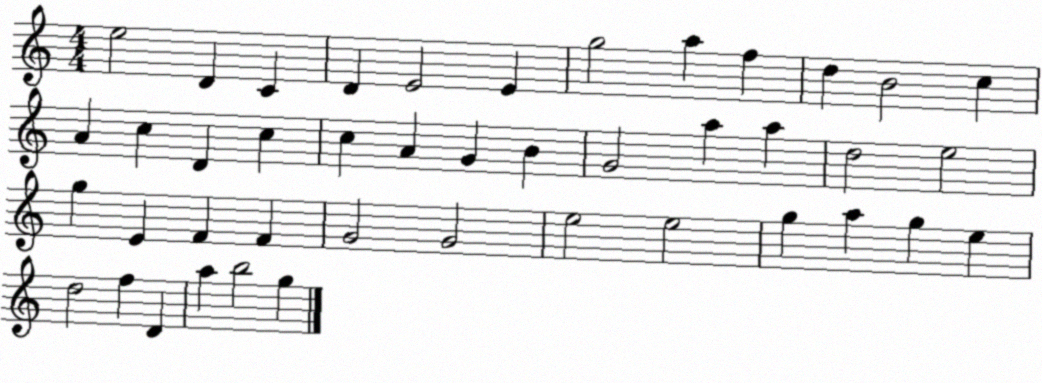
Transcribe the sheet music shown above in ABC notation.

X:1
T:
M:4/4
L:1/8
K:C
e4 D2 C2 | D2 E4 E2 | g4 a2 f2 | d2 B4 c2 |
A2 c2 D2 c2 | c2 A2 G2 B2 | G4 a2 a2 | d4 e4 |
g2 E2 F2 F2 | G4 G4 | e4 e4 | g2 a2 g2 e2 |
d4 f2 D2 | a2 b4 g2 |]